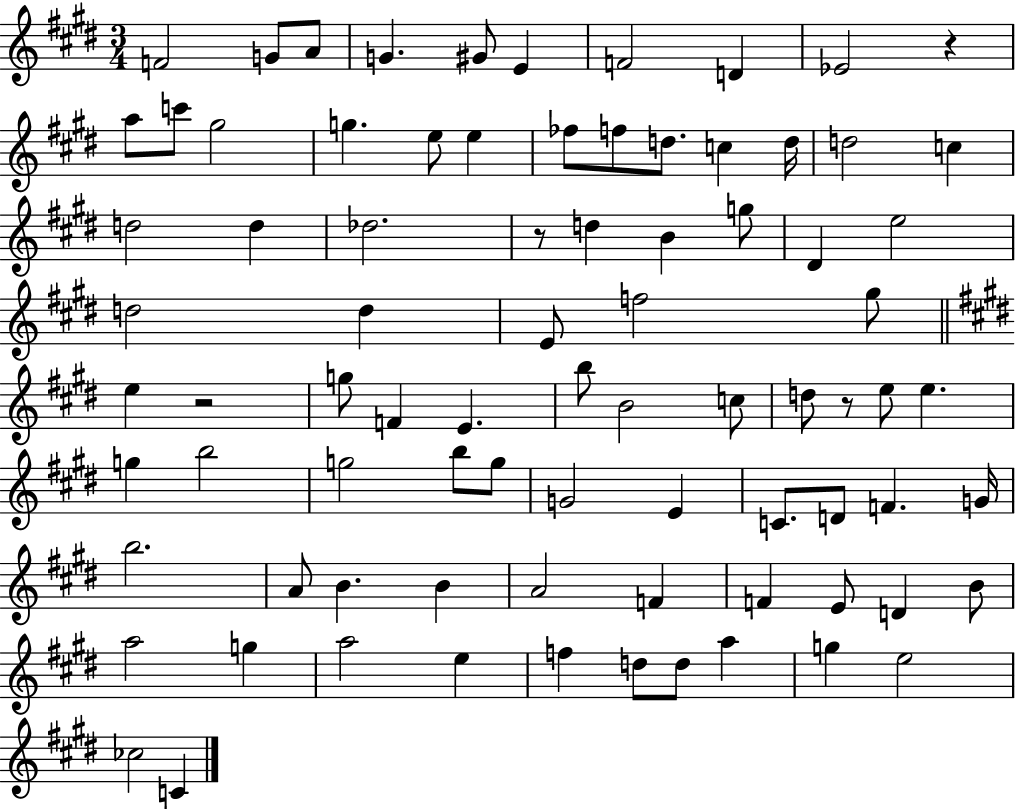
F4/h G4/e A4/e G4/q. G#4/e E4/q F4/h D4/q Eb4/h R/q A5/e C6/e G#5/h G5/q. E5/e E5/q Fb5/e F5/e D5/e. C5/q D5/s D5/h C5/q D5/h D5/q Db5/h. R/e D5/q B4/q G5/e D#4/q E5/h D5/h D5/q E4/e F5/h G#5/e E5/q R/h G5/e F4/q E4/q. B5/e B4/h C5/e D5/e R/e E5/e E5/q. G5/q B5/h G5/h B5/e G5/e G4/h E4/q C4/e. D4/e F4/q. G4/s B5/h. A4/e B4/q. B4/q A4/h F4/q F4/q E4/e D4/q B4/e A5/h G5/q A5/h E5/q F5/q D5/e D5/e A5/q G5/q E5/h Cb5/h C4/q